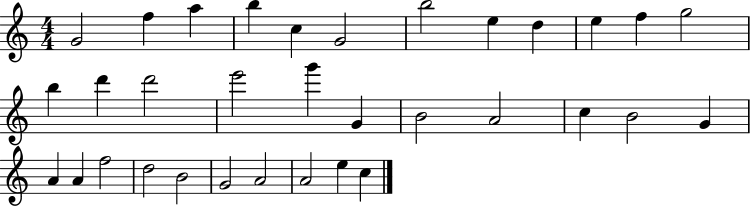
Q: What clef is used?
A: treble